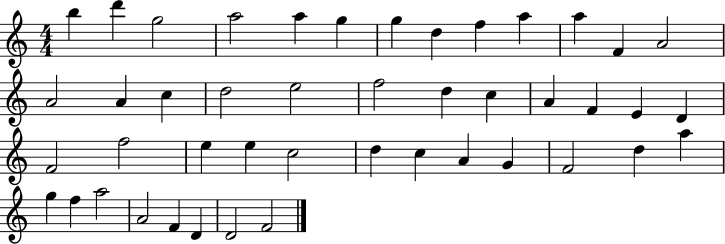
X:1
T:
M:4/4
L:1/8
K:C
b2 d'2 g4 | a4 a2 g2 | g2 d2 f2 a2 | a2 F2 A4 |
A4 A2 c2 | d4 e4 | f4 d2 c2 | A2 F2 E2 D2 |
F4 f4 | e2 e2 c4 | d2 c2 A2 G2 | F4 d2 a2 |
g2 f2 a4 | A4 F2 D2 | D4 F4 |]